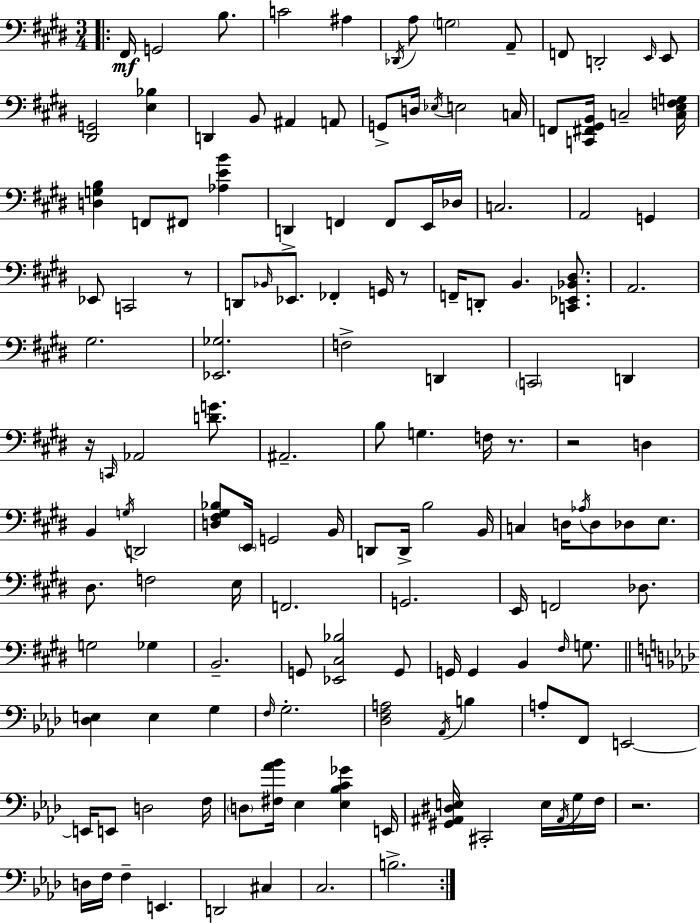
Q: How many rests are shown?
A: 6